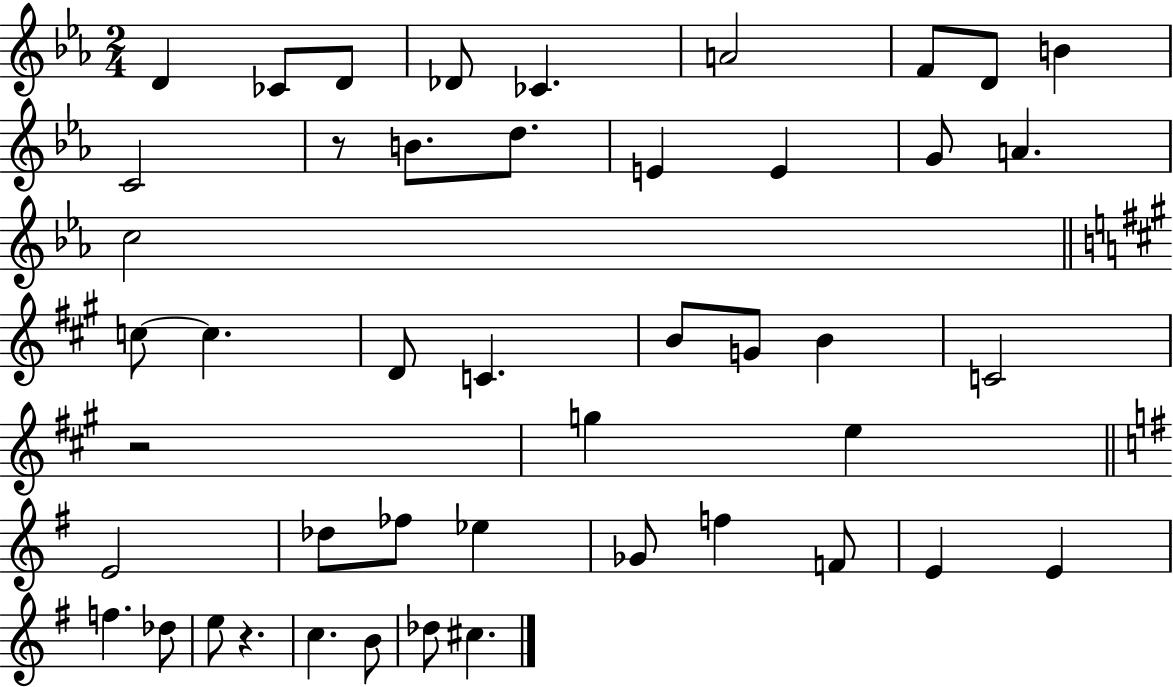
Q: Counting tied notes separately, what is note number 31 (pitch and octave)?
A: Eb5